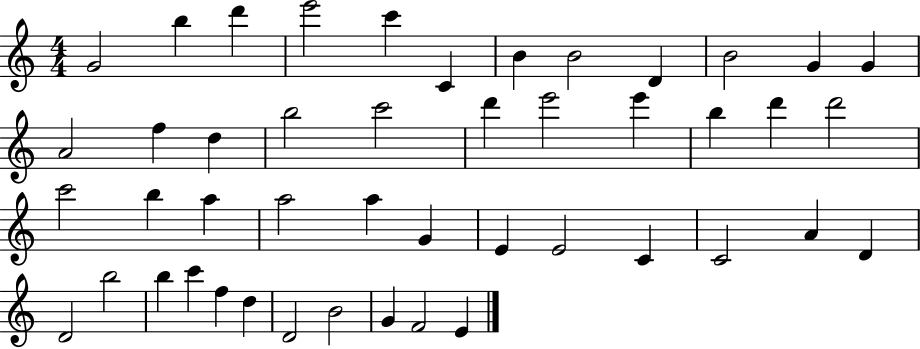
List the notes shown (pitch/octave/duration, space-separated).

G4/h B5/q D6/q E6/h C6/q C4/q B4/q B4/h D4/q B4/h G4/q G4/q A4/h F5/q D5/q B5/h C6/h D6/q E6/h E6/q B5/q D6/q D6/h C6/h B5/q A5/q A5/h A5/q G4/q E4/q E4/h C4/q C4/h A4/q D4/q D4/h B5/h B5/q C6/q F5/q D5/q D4/h B4/h G4/q F4/h E4/q